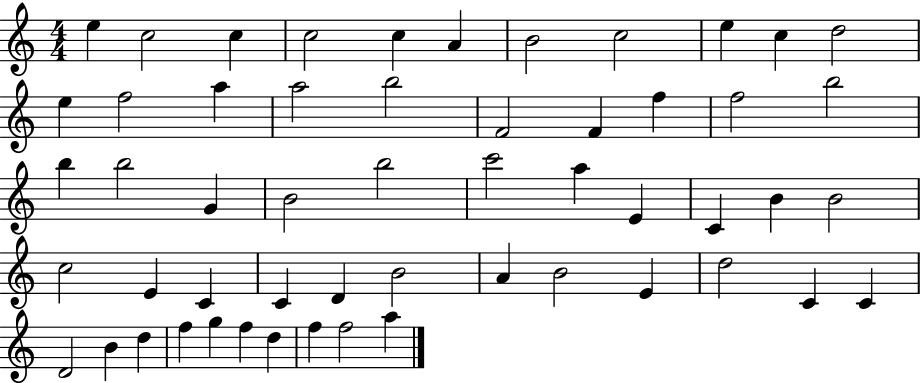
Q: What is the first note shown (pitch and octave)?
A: E5